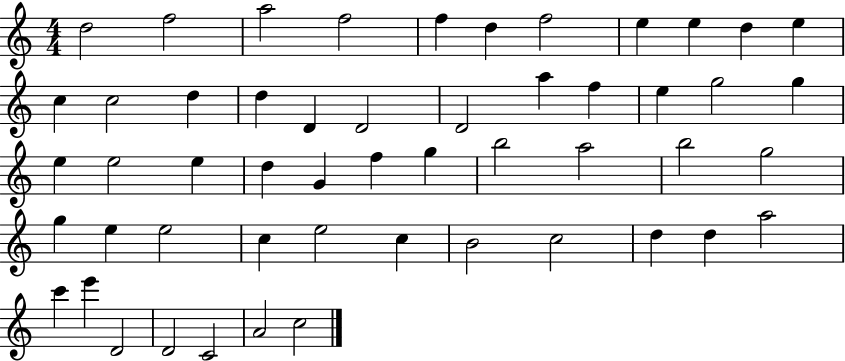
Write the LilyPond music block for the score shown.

{
  \clef treble
  \numericTimeSignature
  \time 4/4
  \key c \major
  d''2 f''2 | a''2 f''2 | f''4 d''4 f''2 | e''4 e''4 d''4 e''4 | \break c''4 c''2 d''4 | d''4 d'4 d'2 | d'2 a''4 f''4 | e''4 g''2 g''4 | \break e''4 e''2 e''4 | d''4 g'4 f''4 g''4 | b''2 a''2 | b''2 g''2 | \break g''4 e''4 e''2 | c''4 e''2 c''4 | b'2 c''2 | d''4 d''4 a''2 | \break c'''4 e'''4 d'2 | d'2 c'2 | a'2 c''2 | \bar "|."
}